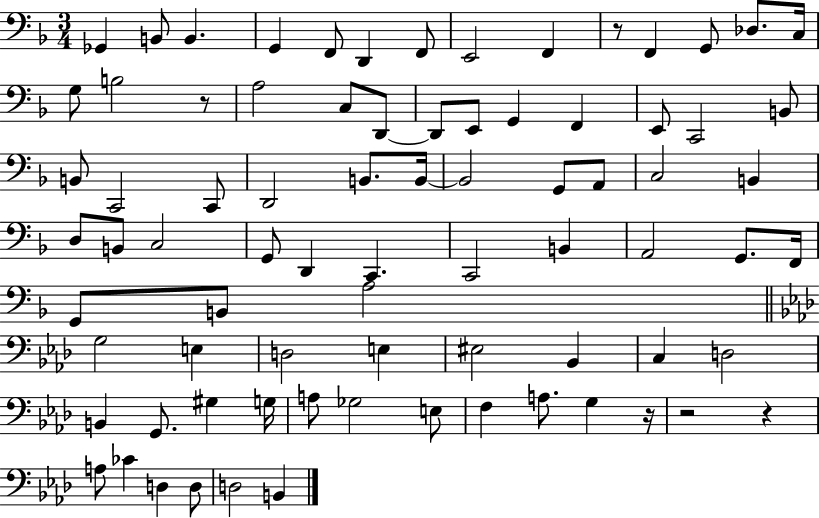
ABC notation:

X:1
T:
M:3/4
L:1/8
K:F clef=bass
_G,,2 =B,, =B,,3 | G,,2 F,, D,,2 F,, | E,,4 F,,2 | z F,,2 G,, _D,3/2 C,/2 |
G, =B,4 z | A,4 C, D,,- | D,, E,, G,,2 F,,2 | E,, C,,4 =B,, |
=B,, C,,4 C,, | D,,4 =B,,3/2 =B,,/2- | =B,,4 G,, A,, | C,4 =B,,2 |
D, =B,, C,4 | G,, D,,2 C,,3 | C,,4 =B,,2 | A,,4 G,,3/2 F,,/2 |
G,, =B,, A,4 ||
K:Ab clef=bass
G,4 =E,2 | =D,4 =E,2 | ^E,4 B,,2 | C,2 =D,4 |
=B,,2 G,,3/2 ^G,2 =G,/2 | =A, _G,4 =E, | F,2 =A,3/2 G,2 z/2 | z4 z2 |
=A, _C2 =D,2 =D, | =D,4 =B,,2 |]